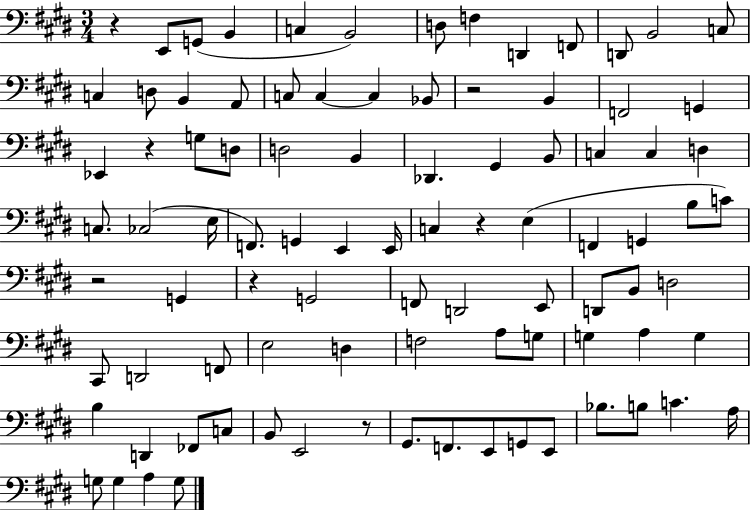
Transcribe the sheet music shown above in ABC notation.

X:1
T:
M:3/4
L:1/8
K:E clef=bass
z2 E,, (=G,, B,,2 | =C,2 B,,4) | =D, =F,2 =D,,2 =F,, | =D,, B,,4 =C, |
=C,2 =D, B,,2 A,, | =C, =C,2- =C,2 _B,, | z4 B,,2 | =F,,4 =G,,2 |
_E,,2 z2 =G, =D, | =D,4 B,,2 | _D,,3 G,,2 B,, | =C,2 =C,2 =D,2 |
=C,3/2 (_C,4 E,/2 | =F,,3/2) =G,,2 E,,2 E,,/2 | =C,2 z2 (E,2 | =F,,2 =G,,2 B, =C) |
z4 =G,,2 | z2 =G,,4 | =F,, =D,,4 E,, | =D,, B,, =D,4 |
C,, =D,,4 =F,, | E,4 =D,2 | =F,4 A, =G, | =G,2 A,2 =G,2 |
B,2 =D,,2 _F,, =C, | B,, E,,4 z | G,,3/2 =F,,3/2 E,, =G,, E,, | _B,3/2 =B, =C3 A,/2 |
=G, =G,2 A,2 =G, |]